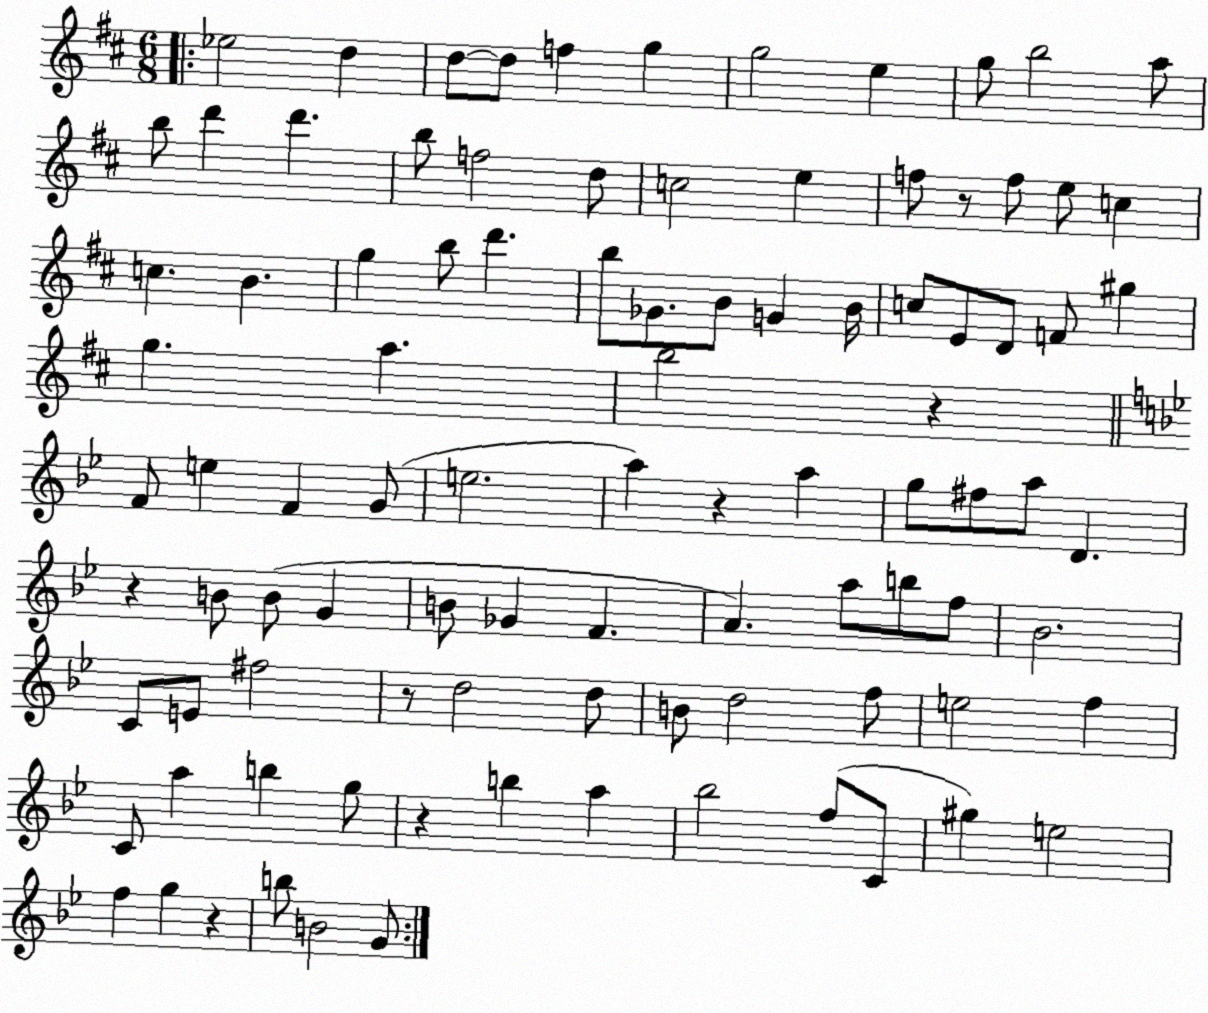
X:1
T:
M:6/8
L:1/8
K:D
|: _e4 d2 | d- d =f2 g2 | g4 e2 | g b4 a |
b d'2 d'3 | b =f4 d | =c4 e2 | =f z =f e =c2 |
=c3 B3 | g2 b d'3 | b _G3/2 B =G2 B/2 | =c E D =F ^g2 |
g3 a3 | b4 z2 ||
K:Gm
F =e2 F2 (G | =e6 | a2) z2 a2 | g ^f a D3 |
z2 =B (=B G2 | =B _G2 F3 | A3) a =b f | B6 |
C =E ^f4 | z d4 d | =B d4 f | =e4 f2 |
C a2 =b2 g | z2 =b2 a2 | b4 (f C | ^g2) =e4 |
f2 g2 z2 | =b =B4 G :|